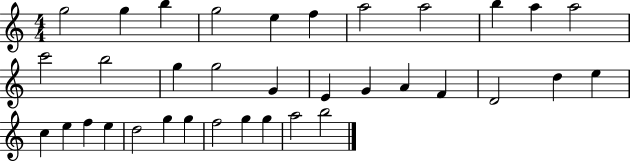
{
  \clef treble
  \numericTimeSignature
  \time 4/4
  \key c \major
  g''2 g''4 b''4 | g''2 e''4 f''4 | a''2 a''2 | b''4 a''4 a''2 | \break c'''2 b''2 | g''4 g''2 g'4 | e'4 g'4 a'4 f'4 | d'2 d''4 e''4 | \break c''4 e''4 f''4 e''4 | d''2 g''4 g''4 | f''2 g''4 g''4 | a''2 b''2 | \break \bar "|."
}